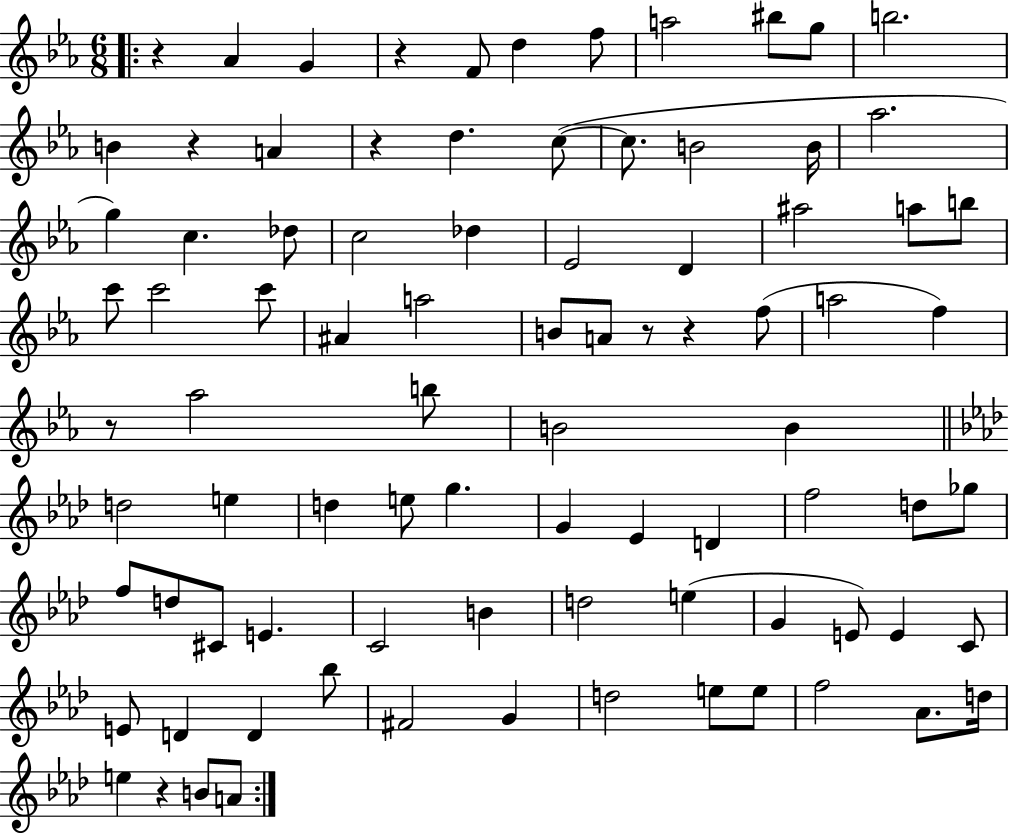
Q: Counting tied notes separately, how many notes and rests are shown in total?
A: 87